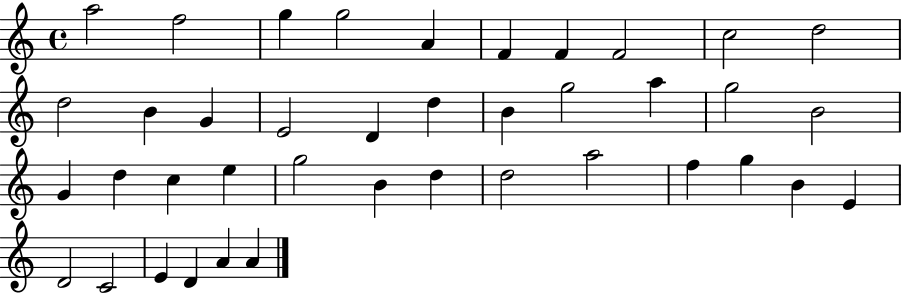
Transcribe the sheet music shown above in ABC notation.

X:1
T:
M:C
L:1/8
K:C
a4 f4 | g2 g4 A2 | F2 F2 F4 | c4 d4 |
d4 B2 G2 | E4 D2 d2 | B2 g4 a2 | g4 B4 |
G2 d2 c2 e2 | g4 B2 d2 | d4 a4 | f2 g2 B2 E2 |
D4 C4 | E2 D2 A2 A2 |]